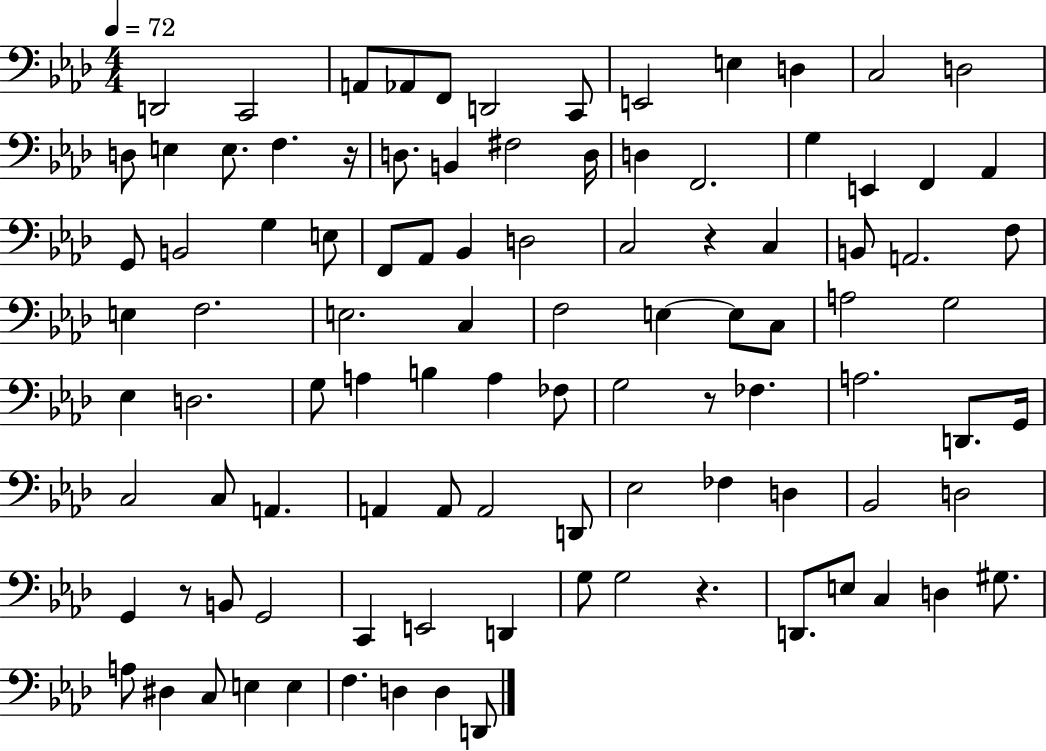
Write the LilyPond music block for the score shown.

{
  \clef bass
  \numericTimeSignature
  \time 4/4
  \key aes \major
  \tempo 4 = 72
  d,2 c,2 | a,8 aes,8 f,8 d,2 c,8 | e,2 e4 d4 | c2 d2 | \break d8 e4 e8. f4. r16 | d8. b,4 fis2 d16 | d4 f,2. | g4 e,4 f,4 aes,4 | \break g,8 b,2 g4 e8 | f,8 aes,8 bes,4 d2 | c2 r4 c4 | b,8 a,2. f8 | \break e4 f2. | e2. c4 | f2 e4~ e8 c8 | a2 g2 | \break ees4 d2. | g8 a4 b4 a4 fes8 | g2 r8 fes4. | a2. d,8. g,16 | \break c2 c8 a,4. | a,4 a,8 a,2 d,8 | ees2 fes4 d4 | bes,2 d2 | \break g,4 r8 b,8 g,2 | c,4 e,2 d,4 | g8 g2 r4. | d,8. e8 c4 d4 gis8. | \break a8 dis4 c8 e4 e4 | f4. d4 d4 d,8 | \bar "|."
}